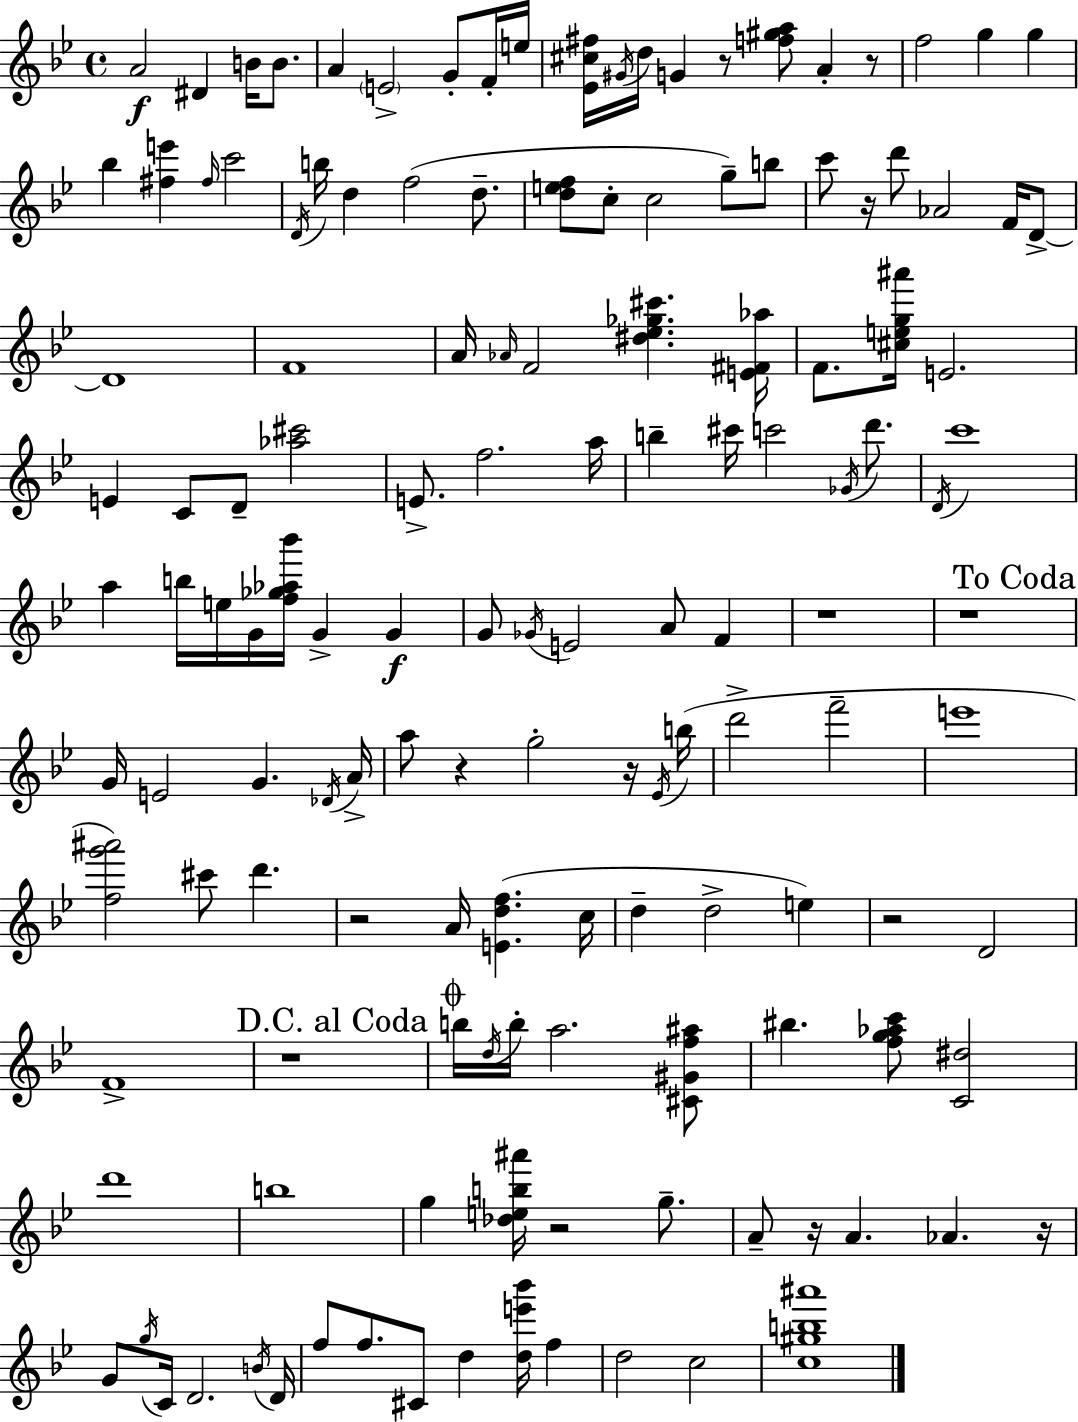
A4/h D#4/q B4/s B4/e. A4/q E4/h G4/e F4/s E5/s [Eb4,C#5,F#5]/s {G#4/s} D5/s G4/q R/e [F5,G#5,A5]/e A4/q R/e F5/h G5/q G5/q Bb5/q [F#5,E6]/q {F#5/s} C6/h {D4/s} B5/s D5/q F5/h D5/e. [D5,E5,F5]/e C5/e C5/h G5/e B5/e C6/e R/s D6/e Ab4/h F4/s D4/e D4/w F4/w A4/s {Ab4/s} F4/h [D#5,Eb5,Gb5,C#6]/q. [E4,F#4,Ab5]/s F4/e. [C#5,E5,G5,A#6]/s E4/h. E4/q C4/e D4/e [Ab5,C#6]/h E4/e. F5/h. A5/s B5/q C#6/s C6/h {Gb4/s} D6/e. {D4/s} C6/w A5/q B5/s E5/s G4/s [F5,Gb5,Ab5,Bb6]/s G4/q G4/q G4/e {Gb4/s} E4/h A4/e F4/q R/w R/w G4/s E4/h G4/q. {Db4/s} A4/s A5/e R/q G5/h R/s {Eb4/s} B5/s D6/h F6/h E6/w [F5,G6,A#6]/h C#6/e D6/q. R/h A4/s [E4,D5,F5]/q. C5/s D5/q D5/h E5/q R/h D4/h F4/w R/w B5/s {D5/s} B5/s A5/h. [C#4,G#4,F5,A#5]/e B#5/q. [F5,G5,Ab5,C6]/e [C4,D#5]/h D6/w B5/w G5/q [Db5,E5,B5,A#6]/s R/h G5/e. A4/e R/s A4/q. Ab4/q. R/s G4/e {G5/s} C4/s D4/h. {B4/s} D4/s F5/e F5/e. C#4/e D5/q [D5,E6,Bb6]/s F5/q D5/h C5/h [C5,G#5,B5,A#6]/w